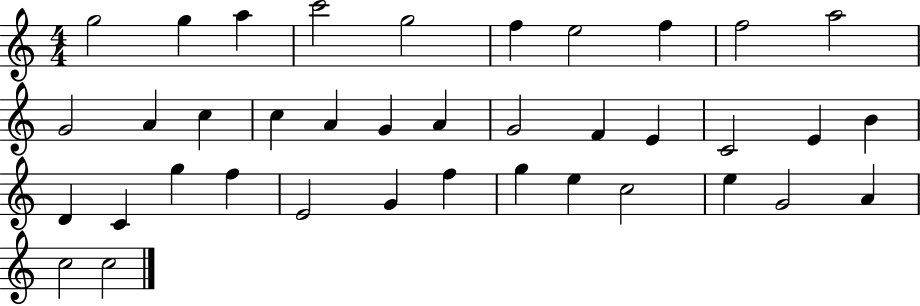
{
  \clef treble
  \numericTimeSignature
  \time 4/4
  \key c \major
  g''2 g''4 a''4 | c'''2 g''2 | f''4 e''2 f''4 | f''2 a''2 | \break g'2 a'4 c''4 | c''4 a'4 g'4 a'4 | g'2 f'4 e'4 | c'2 e'4 b'4 | \break d'4 c'4 g''4 f''4 | e'2 g'4 f''4 | g''4 e''4 c''2 | e''4 g'2 a'4 | \break c''2 c''2 | \bar "|."
}